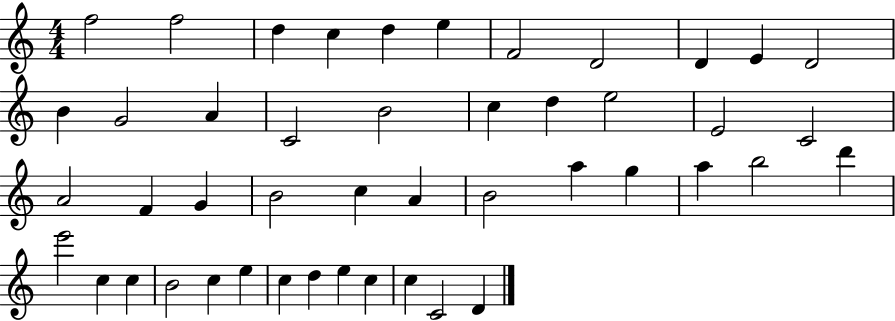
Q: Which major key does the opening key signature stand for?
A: C major